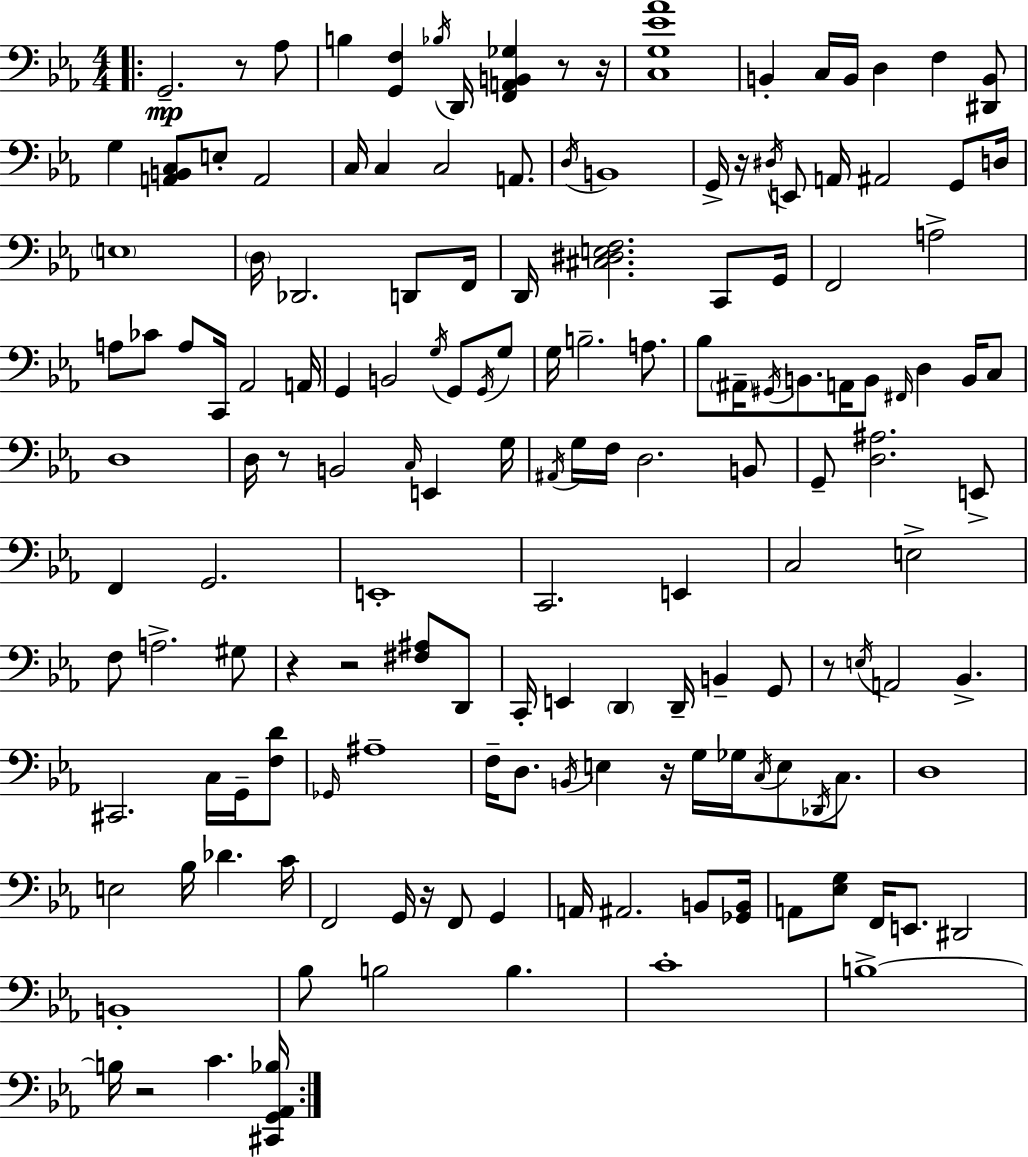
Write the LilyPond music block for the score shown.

{
  \clef bass
  \numericTimeSignature
  \time 4/4
  \key c \minor
  \repeat volta 2 { \bar ".|:" g,2.--\mp r8 aes8 | b4 <g, f>4 \acciaccatura { bes16 } d,16 <f, a, b, ges>4 r8 r16 | <c g ees' aes'>1 | b,4-. c16 b,16 d4 f4 <dis, b,>8 | \break g4 <a, b, c>8 e8-. a,2 | c16 c4 c2 a,8. | \acciaccatura { d16 } b,1 | g,16-> r16 \acciaccatura { dis16 } e,8 a,16 ais,2 g,8 d16 | \break \parenthesize e1 | \parenthesize d16 des,2. d,8 f,16 | d,16 <cis dis e f>2. c,8 g,16 | f,2 a2-> | \break a8 ces'8 a8 c,16 aes,2 a,16 | g,4 b,2 \acciaccatura { g16 } g,8 \acciaccatura { g,16 } g8 | g16 b2.-- a8. | bes8 \parenthesize ais,16-- \acciaccatura { gis,16 } b,8. a,16 b,8 \grace { fis,16 } d4 b,16 c8 | \break d1 | d16 r8 b,2 \grace { c16 } e,4 g16 | \acciaccatura { ais,16 } g16 f16 d2. b,8 | g,8-- <d ais>2. e,8-> | \break f,4 g,2. | e,1-. | c,2. e,4 | c2 e2-> | \break f8 a2.-> gis8 | r4 r2 <fis ais>8 d,8 | c,16-. e,4 \parenthesize d,4 d,16-- b,4-- g,8 | r8 \acciaccatura { e16 } a,2 bes,4.-> | \break cis,2. c16 g,16-- <f d'>8 | \grace { ges,16 } ais1-- | f16-- d8. \acciaccatura { b,16 } e4 r16 g16 ges16 \acciaccatura { c16 } e8 \acciaccatura { des,16 } c8. | d1 | \break e2 bes16 des'4. c'16 | f,2 g,16 r16 f,8 g,4 | a,16 ais,2. b,8 <ges, b,>16 | a,8 <ees g>8 f,16 e,8. dis,2 | \break b,1-. | bes8 b2 b4. | c'1-. | b1->~ | \break b16 r2 c'4. <cis, g, aes, bes>16 | }
}